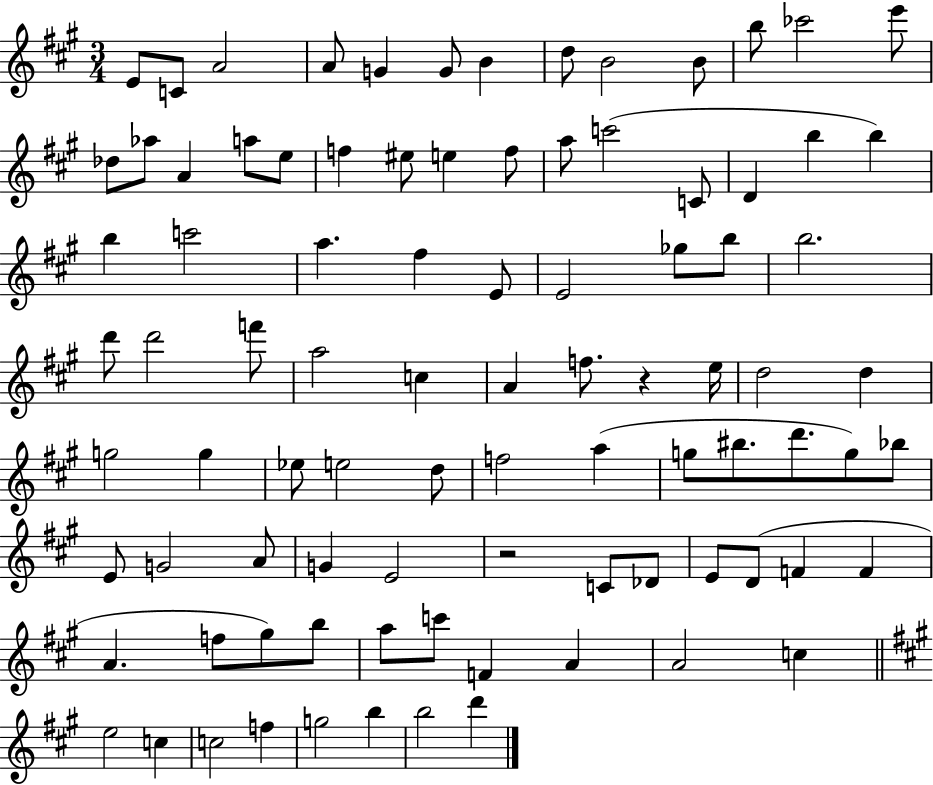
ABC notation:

X:1
T:
M:3/4
L:1/8
K:A
E =C A4 | A =G2 =G B2 | d B4 B | b _c'4 e' |
_d _a =A2 =a e | =f2 ^e =e2 =f | a (=c'4 =C | D2 b2 b2) |
b2 =c'4 | a3 f2 E | E4 _g b | b6 |
d' d'4 =f' | a4 =c2 | A2 =f3/2 z2 e/2 | d4 d2 |
=g4 =g2 | _e =e4 d | =f4 (a2 | =g ^b3/2 d'3/2 =g) _b |
E =G4 A | =G2 E4 | z4 =C _D | E (D =F2 =F2 |
A3 =f g) b | a =c' =F2 A2 | A4 =c2 ||
K:A
e4 =c2 | =c4 =f2 | =g4 b2 | b4 d'2 |]